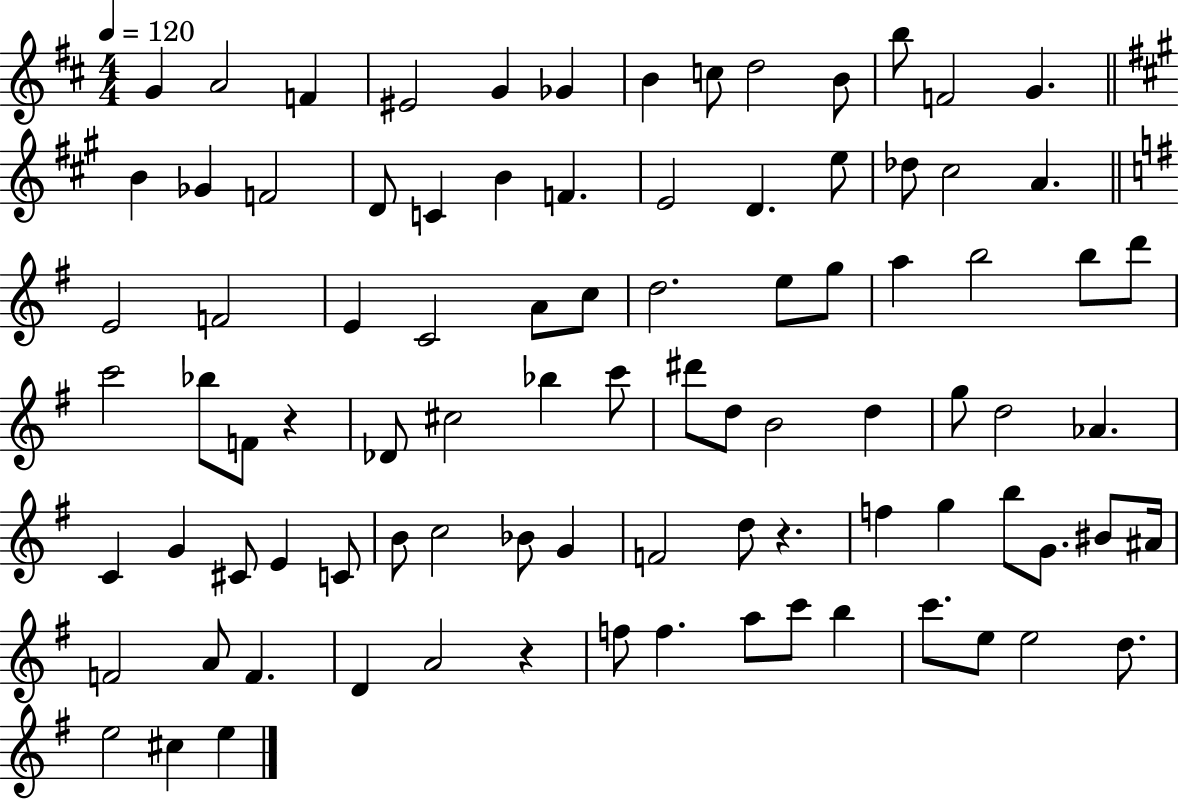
G4/q A4/h F4/q E#4/h G4/q Gb4/q B4/q C5/e D5/h B4/e B5/e F4/h G4/q. B4/q Gb4/q F4/h D4/e C4/q B4/q F4/q. E4/h D4/q. E5/e Db5/e C#5/h A4/q. E4/h F4/h E4/q C4/h A4/e C5/e D5/h. E5/e G5/e A5/q B5/h B5/e D6/e C6/h Bb5/e F4/e R/q Db4/e C#5/h Bb5/q C6/e D#6/e D5/e B4/h D5/q G5/e D5/h Ab4/q. C4/q G4/q C#4/e E4/q C4/e B4/e C5/h Bb4/e G4/q F4/h D5/e R/q. F5/q G5/q B5/e G4/e. B#4/e A#4/s F4/h A4/e F4/q. D4/q A4/h R/q F5/e F5/q. A5/e C6/e B5/q C6/e. E5/e E5/h D5/e. E5/h C#5/q E5/q